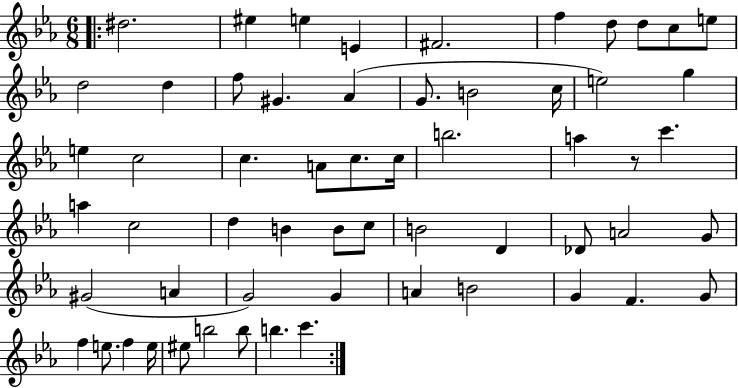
{
  \clef treble
  \numericTimeSignature
  \time 6/8
  \key ees \major
  \repeat volta 2 { \bar ".|:" dis''2. | eis''4 e''4 e'4 | fis'2. | f''4 d''8 d''8 c''8 e''8 | \break d''2 d''4 | f''8 gis'4. aes'4( | g'8. b'2 c''16 | e''2) g''4 | \break e''4 c''2 | c''4. a'8 c''8. c''16 | b''2. | a''4 r8 c'''4. | \break a''4 c''2 | d''4 b'4 b'8 c''8 | b'2 d'4 | des'8 a'2 g'8 | \break gis'2( a'4 | g'2) g'4 | a'4 b'2 | g'4 f'4. g'8 | \break f''4 e''8. f''4 e''16 | eis''8 b''2 b''8 | b''4. c'''4. | }
}